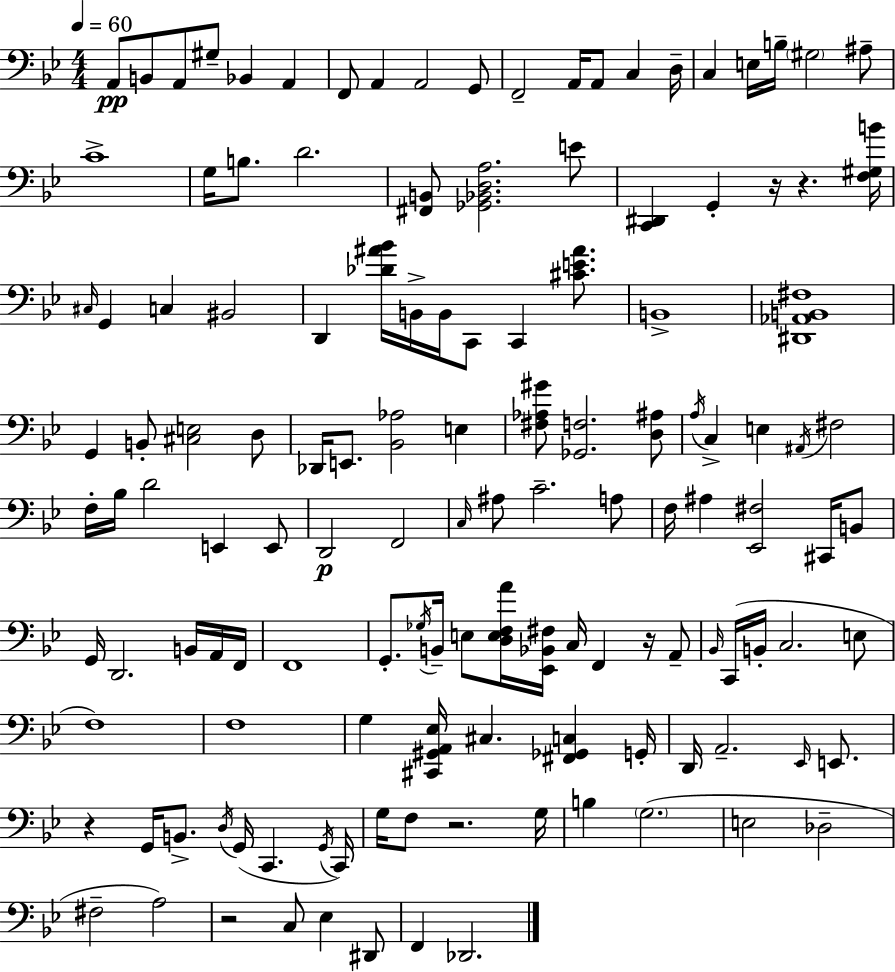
{
  \clef bass
  \numericTimeSignature
  \time 4/4
  \key bes \major
  \tempo 4 = 60
  a,8\pp b,8 a,8 gis8-- bes,4 a,4 | f,8 a,4 a,2 g,8 | f,2-- a,16 a,8 c4 d16-- | c4 e16 b16-- \parenthesize gis2 ais8-- | \break c'1-> | g16 b8. d'2. | <fis, b,>8 <ges, bes, d a>2. e'8 | <c, dis,>4 g,4-. r16 r4. <f gis b'>16 | \break \grace { cis16 } g,4 c4 bis,2 | d,4 <des' ais' bes'>16 b,16-> b,16 c,8 c,4 <cis' e' ais'>8. | b,1-> | <dis, aes, b, fis>1 | \break g,4 b,8-. <cis e>2 d8 | des,16 e,8. <bes, aes>2 e4 | <fis aes gis'>8 <ges, f>2. <d ais>8 | \acciaccatura { a16 } c4-> e4 \acciaccatura { ais,16 } fis2 | \break f16-. bes16 d'2 e,4 e,8 | d,2\p f,2 | \grace { c16 } ais8 c'2.-- a8 | f16 ais4 <ees, fis>2 cis,16 b,8 | \break g,16 d,2. b,16 a,16 f,16 | f,1 | g,8.-. \acciaccatura { ges16 } b,16-- e8 <d e f a'>16 <ees, bes, fis>16 c16 f,4 r16 a,8-- | \grace { bes,16 }( c,16 b,16-. c2. e8 | \break f1) | f1 | g4 <cis, gis, a, ees>16 cis4. <fis, ges, c>4 g,16-. | d,16 a,2.-- \grace { ees,16 } e,8. | \break r4 g,16 b,8.-> \acciaccatura { d16 }( g,16 c,4. \acciaccatura { g,16 } c,16) | g16 f8 r2. g16 | b4 \parenthesize g2.( | e2 des2-- | \break fis2-- a2) | r2 c8 ees4 dis,8 | f,4 des,2. | \bar "|."
}